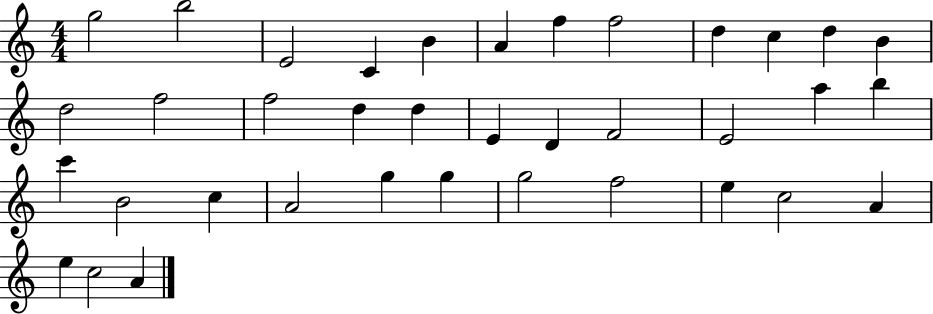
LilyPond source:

{
  \clef treble
  \numericTimeSignature
  \time 4/4
  \key c \major
  g''2 b''2 | e'2 c'4 b'4 | a'4 f''4 f''2 | d''4 c''4 d''4 b'4 | \break d''2 f''2 | f''2 d''4 d''4 | e'4 d'4 f'2 | e'2 a''4 b''4 | \break c'''4 b'2 c''4 | a'2 g''4 g''4 | g''2 f''2 | e''4 c''2 a'4 | \break e''4 c''2 a'4 | \bar "|."
}